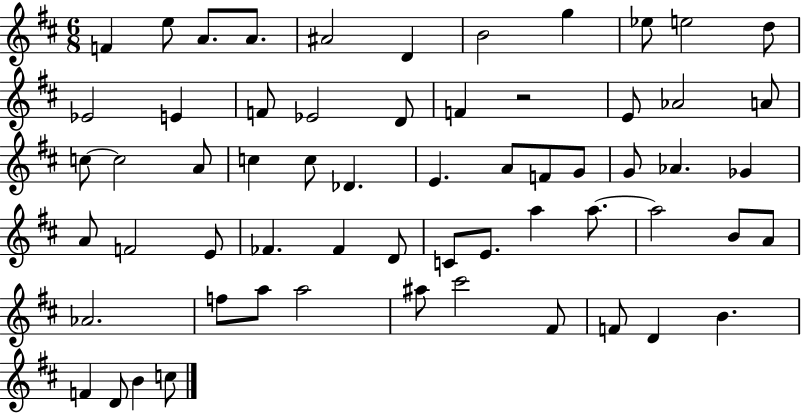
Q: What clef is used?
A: treble